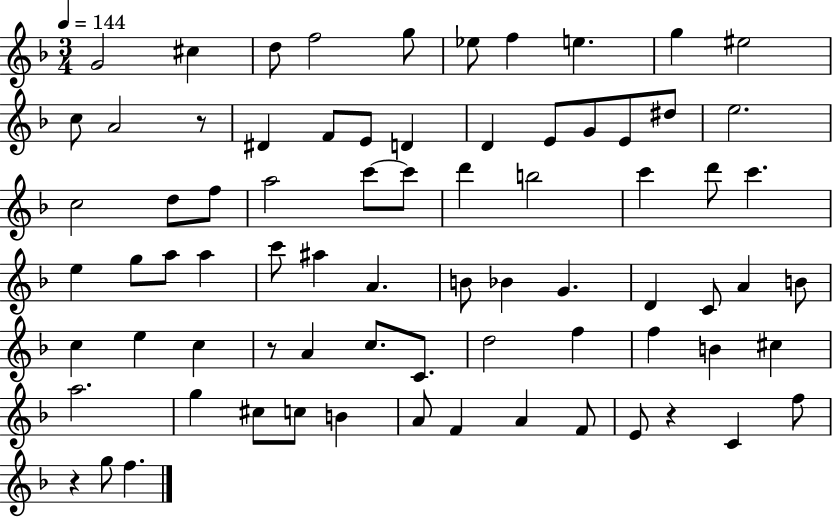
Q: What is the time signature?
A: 3/4